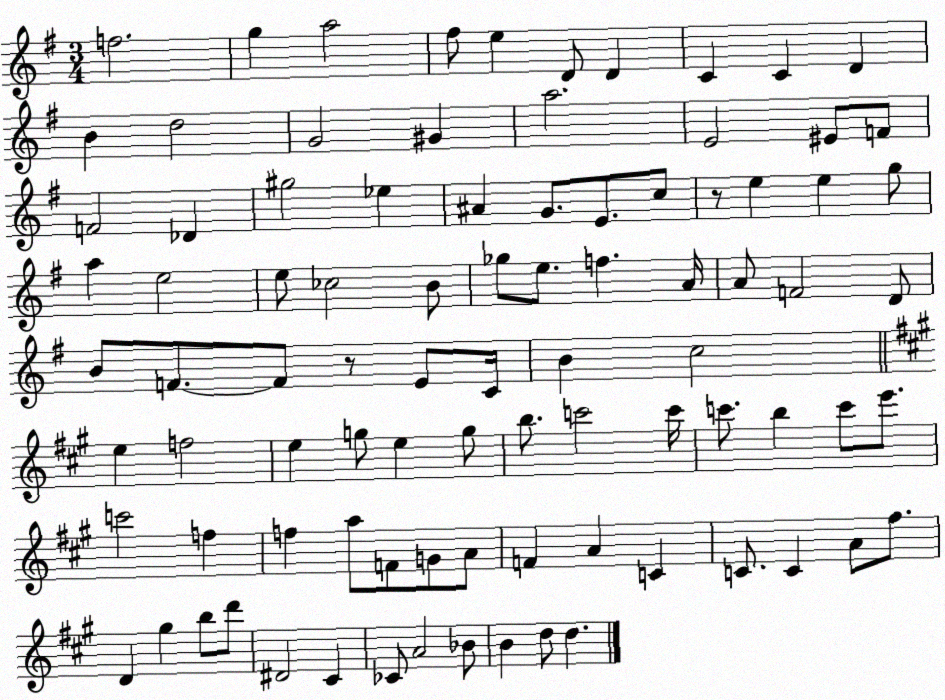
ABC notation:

X:1
T:
M:3/4
L:1/8
K:G
=f6 | g2 a4 | f e2 D D2 | C2 C2 D2 |
B2 d4 | G4 ^G2 | a6 | E4 ^E =F |
=F4 _D2 | ^g4 _e2 | ^A2 G3/2 E3/2 c | z e2 e2 g |
a2 e4 | e _c4 B | _g e3/2 =f3 A/2 | A =F4 D |
B =F3/2- =F z E C/2 | B2 c4 ||
K:A
e2 =f4 | e2 =g e2 =g | b3/2 =c'4 =c'/2 | =c'3/2 b2 =c' e'3/2 |
=c'4 =f2 | =f2 a =F =G A | =F2 A2 =C2 | =C3/2 =C2 A f3/2 |
D2 g2 b d' | ^D4 C2 | _C A4 _B | B2 d d3 |]